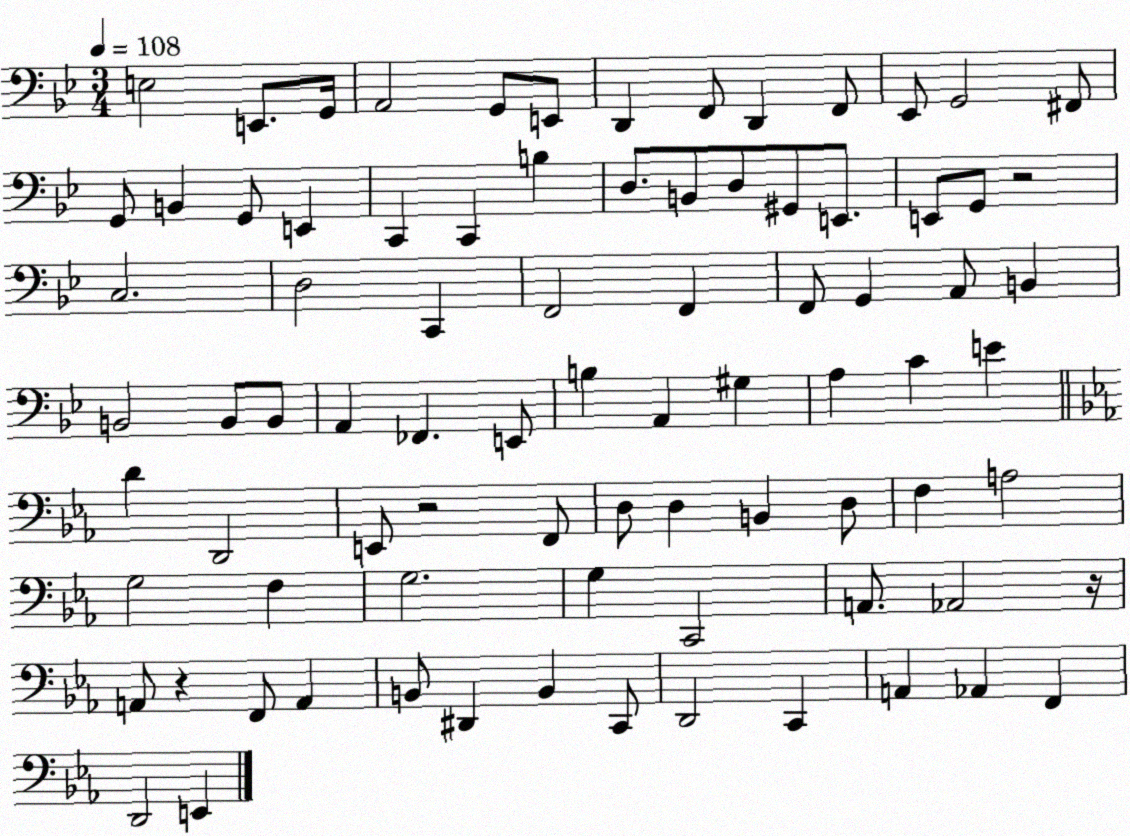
X:1
T:
M:3/4
L:1/8
Q:1/4=108
K:Bb clef=bass
=E,4 =E,,3/2 G,,/2 | A,,4 G,, =E,, | D,,2 F,, D,,2 F,, | E,, G,,4 ^F,, |
G,, =B,,2 G,, =E,,2 | C,,2 C,,2 =B,2 | D,3/2 =B,, D, ^G,, =E,,3/2 | =E,, G,, z4 |
C,6 | D,4 C,,2 | F,,4 F,,2 | F,, G,,2 A,, =B,,2 |
=B,,4 =B,, =B,, | A,,2 _F,,3 =E,, | =B,2 A,,2 ^G,2 | A,2 C2 =E2 ||
K:Eb clef=bass
D2 D,,4 | =E,, z4 F,, | D, D,2 =B,,2 D, | F,2 =A,4 |
G,4 F,2 | G,6 | G,2 C,,4 | =A,,3/2 _A,,4 z/2 |
=A,, z2 F,, =A,,2 | =B,, ^D,,2 =B,,2 C,, | D,,4 C,,2 | =A,,2 _A,,2 F,,2 |
D,,4 =E,,2 |]